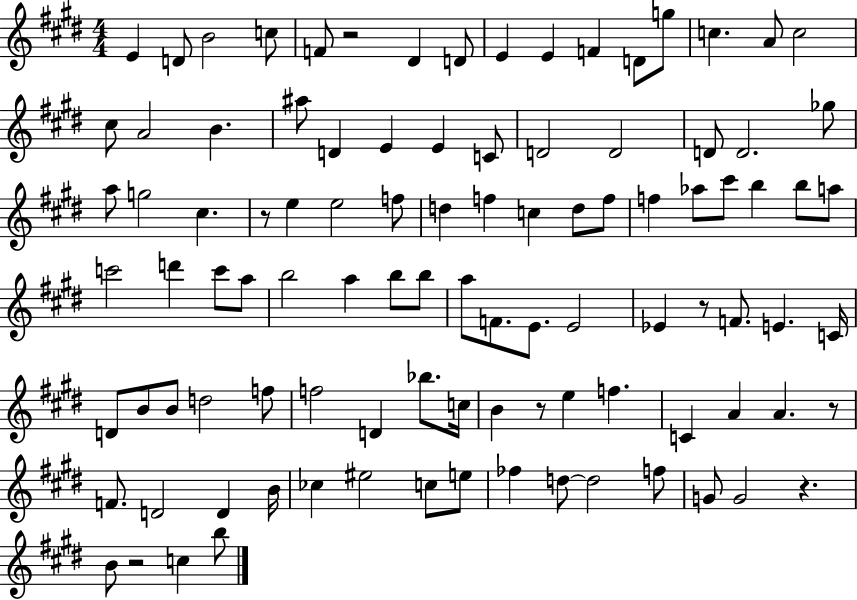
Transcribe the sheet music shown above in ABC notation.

X:1
T:
M:4/4
L:1/8
K:E
E2 =D B4 =c | =F z4 D2 =D | E2 E2 =F2 =D =g | =c3 A =c4 |
c A4 B3 | ^a =D2 E2 E2 =C | =D4 =D4 | =D =D6 _g |
a =g4 c3 | z e2 e4 =f | =d2 =f2 =c2 =d =f | =f2 _a c' b2 b =a |
=c'4 =d'2 =c' a | b4 a2 b b | a =F3/2 E3/2 E4 | _E2 z =F3/2 =E3 =C/2 |
=D B B =d4 =f | =f4 =D2 _b3/2 =c/2 | B2 z e2 =f3 | =C2 A2 A3 z |
=F3/2 =D4 =D2 B/2 | _c2 ^e4 =c =e | _f2 =d- =d4 =f | =G =G4 z3 |
B z4 =c2 b |]